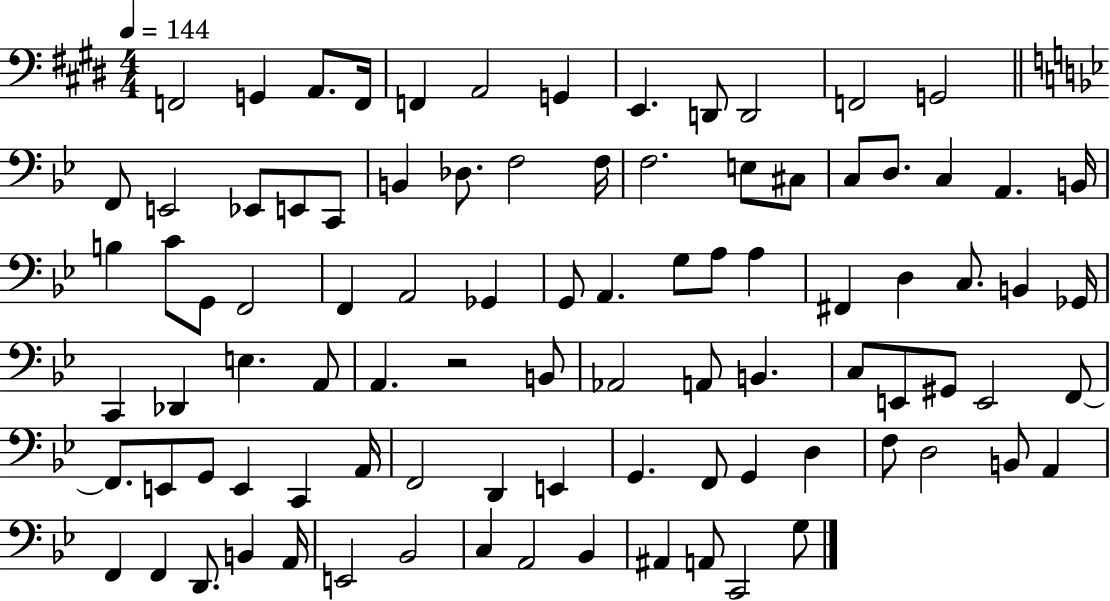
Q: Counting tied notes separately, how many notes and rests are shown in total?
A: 92